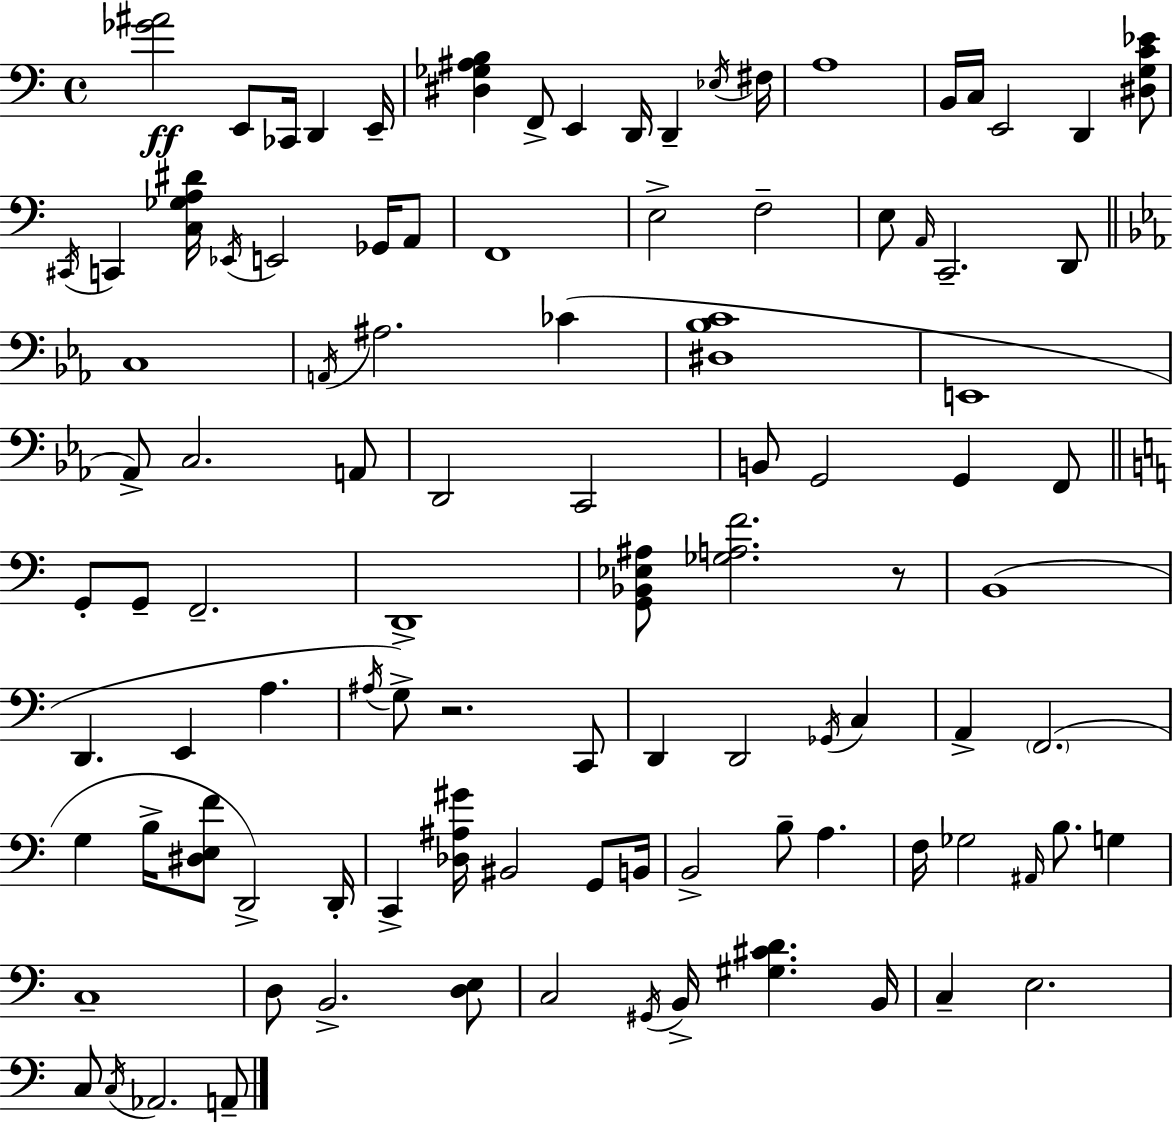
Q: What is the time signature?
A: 4/4